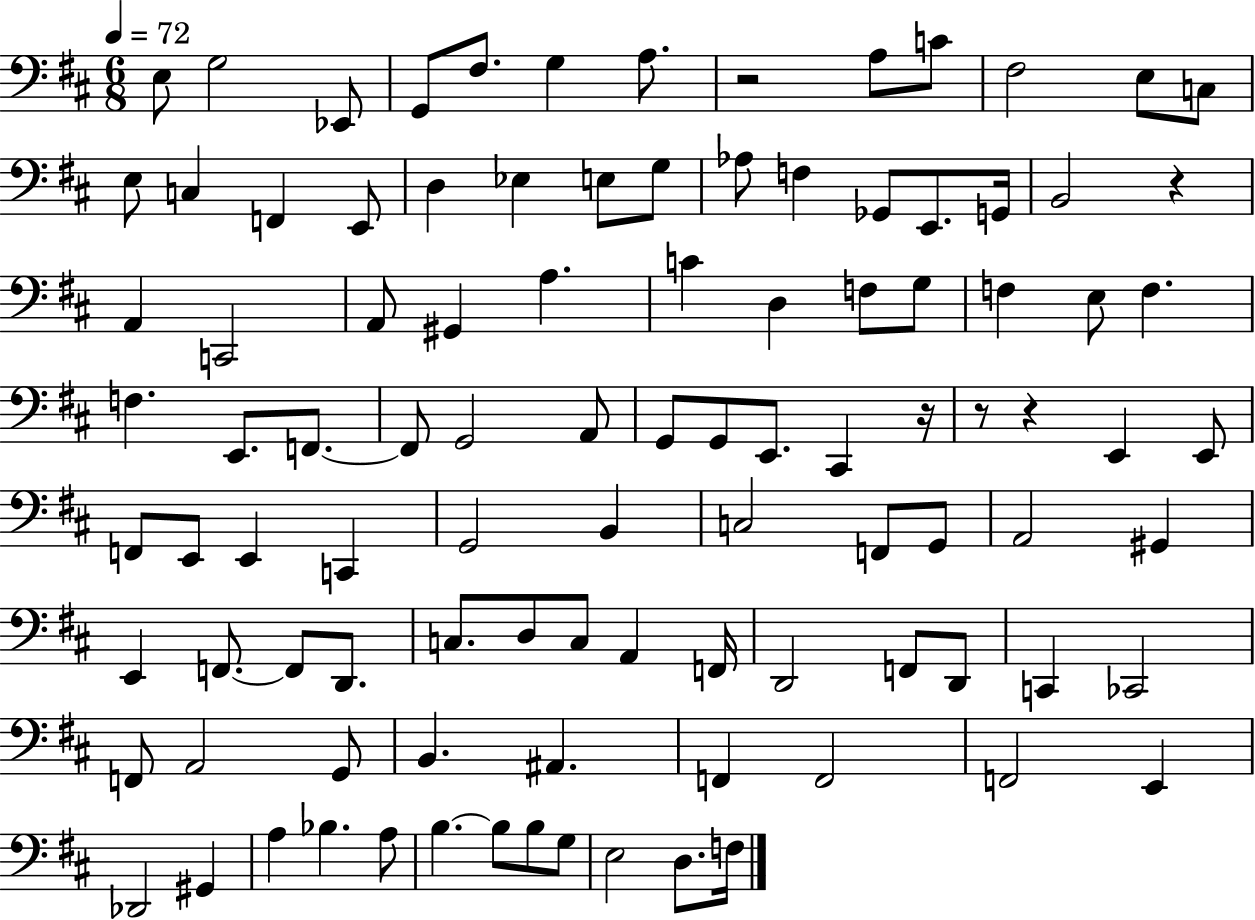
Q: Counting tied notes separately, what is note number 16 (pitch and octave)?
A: E2